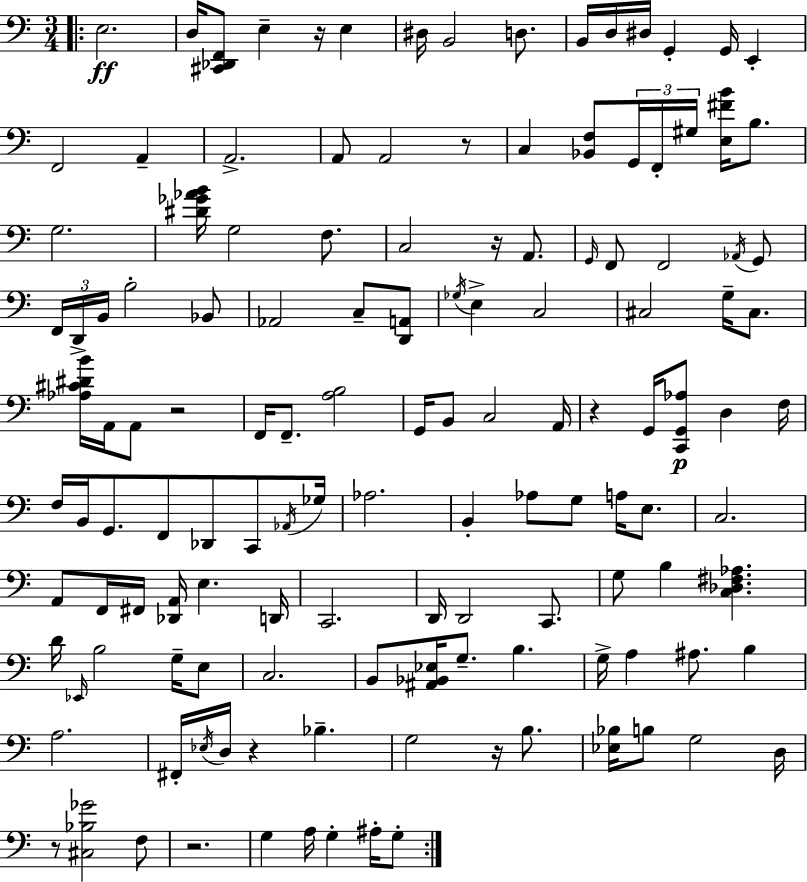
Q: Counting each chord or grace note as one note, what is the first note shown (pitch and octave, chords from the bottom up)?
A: E3